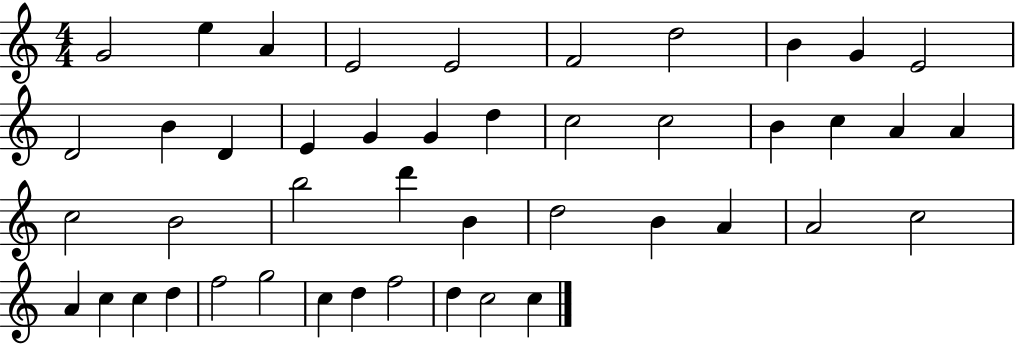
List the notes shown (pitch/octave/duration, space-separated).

G4/h E5/q A4/q E4/h E4/h F4/h D5/h B4/q G4/q E4/h D4/h B4/q D4/q E4/q G4/q G4/q D5/q C5/h C5/h B4/q C5/q A4/q A4/q C5/h B4/h B5/h D6/q B4/q D5/h B4/q A4/q A4/h C5/h A4/q C5/q C5/q D5/q F5/h G5/h C5/q D5/q F5/h D5/q C5/h C5/q